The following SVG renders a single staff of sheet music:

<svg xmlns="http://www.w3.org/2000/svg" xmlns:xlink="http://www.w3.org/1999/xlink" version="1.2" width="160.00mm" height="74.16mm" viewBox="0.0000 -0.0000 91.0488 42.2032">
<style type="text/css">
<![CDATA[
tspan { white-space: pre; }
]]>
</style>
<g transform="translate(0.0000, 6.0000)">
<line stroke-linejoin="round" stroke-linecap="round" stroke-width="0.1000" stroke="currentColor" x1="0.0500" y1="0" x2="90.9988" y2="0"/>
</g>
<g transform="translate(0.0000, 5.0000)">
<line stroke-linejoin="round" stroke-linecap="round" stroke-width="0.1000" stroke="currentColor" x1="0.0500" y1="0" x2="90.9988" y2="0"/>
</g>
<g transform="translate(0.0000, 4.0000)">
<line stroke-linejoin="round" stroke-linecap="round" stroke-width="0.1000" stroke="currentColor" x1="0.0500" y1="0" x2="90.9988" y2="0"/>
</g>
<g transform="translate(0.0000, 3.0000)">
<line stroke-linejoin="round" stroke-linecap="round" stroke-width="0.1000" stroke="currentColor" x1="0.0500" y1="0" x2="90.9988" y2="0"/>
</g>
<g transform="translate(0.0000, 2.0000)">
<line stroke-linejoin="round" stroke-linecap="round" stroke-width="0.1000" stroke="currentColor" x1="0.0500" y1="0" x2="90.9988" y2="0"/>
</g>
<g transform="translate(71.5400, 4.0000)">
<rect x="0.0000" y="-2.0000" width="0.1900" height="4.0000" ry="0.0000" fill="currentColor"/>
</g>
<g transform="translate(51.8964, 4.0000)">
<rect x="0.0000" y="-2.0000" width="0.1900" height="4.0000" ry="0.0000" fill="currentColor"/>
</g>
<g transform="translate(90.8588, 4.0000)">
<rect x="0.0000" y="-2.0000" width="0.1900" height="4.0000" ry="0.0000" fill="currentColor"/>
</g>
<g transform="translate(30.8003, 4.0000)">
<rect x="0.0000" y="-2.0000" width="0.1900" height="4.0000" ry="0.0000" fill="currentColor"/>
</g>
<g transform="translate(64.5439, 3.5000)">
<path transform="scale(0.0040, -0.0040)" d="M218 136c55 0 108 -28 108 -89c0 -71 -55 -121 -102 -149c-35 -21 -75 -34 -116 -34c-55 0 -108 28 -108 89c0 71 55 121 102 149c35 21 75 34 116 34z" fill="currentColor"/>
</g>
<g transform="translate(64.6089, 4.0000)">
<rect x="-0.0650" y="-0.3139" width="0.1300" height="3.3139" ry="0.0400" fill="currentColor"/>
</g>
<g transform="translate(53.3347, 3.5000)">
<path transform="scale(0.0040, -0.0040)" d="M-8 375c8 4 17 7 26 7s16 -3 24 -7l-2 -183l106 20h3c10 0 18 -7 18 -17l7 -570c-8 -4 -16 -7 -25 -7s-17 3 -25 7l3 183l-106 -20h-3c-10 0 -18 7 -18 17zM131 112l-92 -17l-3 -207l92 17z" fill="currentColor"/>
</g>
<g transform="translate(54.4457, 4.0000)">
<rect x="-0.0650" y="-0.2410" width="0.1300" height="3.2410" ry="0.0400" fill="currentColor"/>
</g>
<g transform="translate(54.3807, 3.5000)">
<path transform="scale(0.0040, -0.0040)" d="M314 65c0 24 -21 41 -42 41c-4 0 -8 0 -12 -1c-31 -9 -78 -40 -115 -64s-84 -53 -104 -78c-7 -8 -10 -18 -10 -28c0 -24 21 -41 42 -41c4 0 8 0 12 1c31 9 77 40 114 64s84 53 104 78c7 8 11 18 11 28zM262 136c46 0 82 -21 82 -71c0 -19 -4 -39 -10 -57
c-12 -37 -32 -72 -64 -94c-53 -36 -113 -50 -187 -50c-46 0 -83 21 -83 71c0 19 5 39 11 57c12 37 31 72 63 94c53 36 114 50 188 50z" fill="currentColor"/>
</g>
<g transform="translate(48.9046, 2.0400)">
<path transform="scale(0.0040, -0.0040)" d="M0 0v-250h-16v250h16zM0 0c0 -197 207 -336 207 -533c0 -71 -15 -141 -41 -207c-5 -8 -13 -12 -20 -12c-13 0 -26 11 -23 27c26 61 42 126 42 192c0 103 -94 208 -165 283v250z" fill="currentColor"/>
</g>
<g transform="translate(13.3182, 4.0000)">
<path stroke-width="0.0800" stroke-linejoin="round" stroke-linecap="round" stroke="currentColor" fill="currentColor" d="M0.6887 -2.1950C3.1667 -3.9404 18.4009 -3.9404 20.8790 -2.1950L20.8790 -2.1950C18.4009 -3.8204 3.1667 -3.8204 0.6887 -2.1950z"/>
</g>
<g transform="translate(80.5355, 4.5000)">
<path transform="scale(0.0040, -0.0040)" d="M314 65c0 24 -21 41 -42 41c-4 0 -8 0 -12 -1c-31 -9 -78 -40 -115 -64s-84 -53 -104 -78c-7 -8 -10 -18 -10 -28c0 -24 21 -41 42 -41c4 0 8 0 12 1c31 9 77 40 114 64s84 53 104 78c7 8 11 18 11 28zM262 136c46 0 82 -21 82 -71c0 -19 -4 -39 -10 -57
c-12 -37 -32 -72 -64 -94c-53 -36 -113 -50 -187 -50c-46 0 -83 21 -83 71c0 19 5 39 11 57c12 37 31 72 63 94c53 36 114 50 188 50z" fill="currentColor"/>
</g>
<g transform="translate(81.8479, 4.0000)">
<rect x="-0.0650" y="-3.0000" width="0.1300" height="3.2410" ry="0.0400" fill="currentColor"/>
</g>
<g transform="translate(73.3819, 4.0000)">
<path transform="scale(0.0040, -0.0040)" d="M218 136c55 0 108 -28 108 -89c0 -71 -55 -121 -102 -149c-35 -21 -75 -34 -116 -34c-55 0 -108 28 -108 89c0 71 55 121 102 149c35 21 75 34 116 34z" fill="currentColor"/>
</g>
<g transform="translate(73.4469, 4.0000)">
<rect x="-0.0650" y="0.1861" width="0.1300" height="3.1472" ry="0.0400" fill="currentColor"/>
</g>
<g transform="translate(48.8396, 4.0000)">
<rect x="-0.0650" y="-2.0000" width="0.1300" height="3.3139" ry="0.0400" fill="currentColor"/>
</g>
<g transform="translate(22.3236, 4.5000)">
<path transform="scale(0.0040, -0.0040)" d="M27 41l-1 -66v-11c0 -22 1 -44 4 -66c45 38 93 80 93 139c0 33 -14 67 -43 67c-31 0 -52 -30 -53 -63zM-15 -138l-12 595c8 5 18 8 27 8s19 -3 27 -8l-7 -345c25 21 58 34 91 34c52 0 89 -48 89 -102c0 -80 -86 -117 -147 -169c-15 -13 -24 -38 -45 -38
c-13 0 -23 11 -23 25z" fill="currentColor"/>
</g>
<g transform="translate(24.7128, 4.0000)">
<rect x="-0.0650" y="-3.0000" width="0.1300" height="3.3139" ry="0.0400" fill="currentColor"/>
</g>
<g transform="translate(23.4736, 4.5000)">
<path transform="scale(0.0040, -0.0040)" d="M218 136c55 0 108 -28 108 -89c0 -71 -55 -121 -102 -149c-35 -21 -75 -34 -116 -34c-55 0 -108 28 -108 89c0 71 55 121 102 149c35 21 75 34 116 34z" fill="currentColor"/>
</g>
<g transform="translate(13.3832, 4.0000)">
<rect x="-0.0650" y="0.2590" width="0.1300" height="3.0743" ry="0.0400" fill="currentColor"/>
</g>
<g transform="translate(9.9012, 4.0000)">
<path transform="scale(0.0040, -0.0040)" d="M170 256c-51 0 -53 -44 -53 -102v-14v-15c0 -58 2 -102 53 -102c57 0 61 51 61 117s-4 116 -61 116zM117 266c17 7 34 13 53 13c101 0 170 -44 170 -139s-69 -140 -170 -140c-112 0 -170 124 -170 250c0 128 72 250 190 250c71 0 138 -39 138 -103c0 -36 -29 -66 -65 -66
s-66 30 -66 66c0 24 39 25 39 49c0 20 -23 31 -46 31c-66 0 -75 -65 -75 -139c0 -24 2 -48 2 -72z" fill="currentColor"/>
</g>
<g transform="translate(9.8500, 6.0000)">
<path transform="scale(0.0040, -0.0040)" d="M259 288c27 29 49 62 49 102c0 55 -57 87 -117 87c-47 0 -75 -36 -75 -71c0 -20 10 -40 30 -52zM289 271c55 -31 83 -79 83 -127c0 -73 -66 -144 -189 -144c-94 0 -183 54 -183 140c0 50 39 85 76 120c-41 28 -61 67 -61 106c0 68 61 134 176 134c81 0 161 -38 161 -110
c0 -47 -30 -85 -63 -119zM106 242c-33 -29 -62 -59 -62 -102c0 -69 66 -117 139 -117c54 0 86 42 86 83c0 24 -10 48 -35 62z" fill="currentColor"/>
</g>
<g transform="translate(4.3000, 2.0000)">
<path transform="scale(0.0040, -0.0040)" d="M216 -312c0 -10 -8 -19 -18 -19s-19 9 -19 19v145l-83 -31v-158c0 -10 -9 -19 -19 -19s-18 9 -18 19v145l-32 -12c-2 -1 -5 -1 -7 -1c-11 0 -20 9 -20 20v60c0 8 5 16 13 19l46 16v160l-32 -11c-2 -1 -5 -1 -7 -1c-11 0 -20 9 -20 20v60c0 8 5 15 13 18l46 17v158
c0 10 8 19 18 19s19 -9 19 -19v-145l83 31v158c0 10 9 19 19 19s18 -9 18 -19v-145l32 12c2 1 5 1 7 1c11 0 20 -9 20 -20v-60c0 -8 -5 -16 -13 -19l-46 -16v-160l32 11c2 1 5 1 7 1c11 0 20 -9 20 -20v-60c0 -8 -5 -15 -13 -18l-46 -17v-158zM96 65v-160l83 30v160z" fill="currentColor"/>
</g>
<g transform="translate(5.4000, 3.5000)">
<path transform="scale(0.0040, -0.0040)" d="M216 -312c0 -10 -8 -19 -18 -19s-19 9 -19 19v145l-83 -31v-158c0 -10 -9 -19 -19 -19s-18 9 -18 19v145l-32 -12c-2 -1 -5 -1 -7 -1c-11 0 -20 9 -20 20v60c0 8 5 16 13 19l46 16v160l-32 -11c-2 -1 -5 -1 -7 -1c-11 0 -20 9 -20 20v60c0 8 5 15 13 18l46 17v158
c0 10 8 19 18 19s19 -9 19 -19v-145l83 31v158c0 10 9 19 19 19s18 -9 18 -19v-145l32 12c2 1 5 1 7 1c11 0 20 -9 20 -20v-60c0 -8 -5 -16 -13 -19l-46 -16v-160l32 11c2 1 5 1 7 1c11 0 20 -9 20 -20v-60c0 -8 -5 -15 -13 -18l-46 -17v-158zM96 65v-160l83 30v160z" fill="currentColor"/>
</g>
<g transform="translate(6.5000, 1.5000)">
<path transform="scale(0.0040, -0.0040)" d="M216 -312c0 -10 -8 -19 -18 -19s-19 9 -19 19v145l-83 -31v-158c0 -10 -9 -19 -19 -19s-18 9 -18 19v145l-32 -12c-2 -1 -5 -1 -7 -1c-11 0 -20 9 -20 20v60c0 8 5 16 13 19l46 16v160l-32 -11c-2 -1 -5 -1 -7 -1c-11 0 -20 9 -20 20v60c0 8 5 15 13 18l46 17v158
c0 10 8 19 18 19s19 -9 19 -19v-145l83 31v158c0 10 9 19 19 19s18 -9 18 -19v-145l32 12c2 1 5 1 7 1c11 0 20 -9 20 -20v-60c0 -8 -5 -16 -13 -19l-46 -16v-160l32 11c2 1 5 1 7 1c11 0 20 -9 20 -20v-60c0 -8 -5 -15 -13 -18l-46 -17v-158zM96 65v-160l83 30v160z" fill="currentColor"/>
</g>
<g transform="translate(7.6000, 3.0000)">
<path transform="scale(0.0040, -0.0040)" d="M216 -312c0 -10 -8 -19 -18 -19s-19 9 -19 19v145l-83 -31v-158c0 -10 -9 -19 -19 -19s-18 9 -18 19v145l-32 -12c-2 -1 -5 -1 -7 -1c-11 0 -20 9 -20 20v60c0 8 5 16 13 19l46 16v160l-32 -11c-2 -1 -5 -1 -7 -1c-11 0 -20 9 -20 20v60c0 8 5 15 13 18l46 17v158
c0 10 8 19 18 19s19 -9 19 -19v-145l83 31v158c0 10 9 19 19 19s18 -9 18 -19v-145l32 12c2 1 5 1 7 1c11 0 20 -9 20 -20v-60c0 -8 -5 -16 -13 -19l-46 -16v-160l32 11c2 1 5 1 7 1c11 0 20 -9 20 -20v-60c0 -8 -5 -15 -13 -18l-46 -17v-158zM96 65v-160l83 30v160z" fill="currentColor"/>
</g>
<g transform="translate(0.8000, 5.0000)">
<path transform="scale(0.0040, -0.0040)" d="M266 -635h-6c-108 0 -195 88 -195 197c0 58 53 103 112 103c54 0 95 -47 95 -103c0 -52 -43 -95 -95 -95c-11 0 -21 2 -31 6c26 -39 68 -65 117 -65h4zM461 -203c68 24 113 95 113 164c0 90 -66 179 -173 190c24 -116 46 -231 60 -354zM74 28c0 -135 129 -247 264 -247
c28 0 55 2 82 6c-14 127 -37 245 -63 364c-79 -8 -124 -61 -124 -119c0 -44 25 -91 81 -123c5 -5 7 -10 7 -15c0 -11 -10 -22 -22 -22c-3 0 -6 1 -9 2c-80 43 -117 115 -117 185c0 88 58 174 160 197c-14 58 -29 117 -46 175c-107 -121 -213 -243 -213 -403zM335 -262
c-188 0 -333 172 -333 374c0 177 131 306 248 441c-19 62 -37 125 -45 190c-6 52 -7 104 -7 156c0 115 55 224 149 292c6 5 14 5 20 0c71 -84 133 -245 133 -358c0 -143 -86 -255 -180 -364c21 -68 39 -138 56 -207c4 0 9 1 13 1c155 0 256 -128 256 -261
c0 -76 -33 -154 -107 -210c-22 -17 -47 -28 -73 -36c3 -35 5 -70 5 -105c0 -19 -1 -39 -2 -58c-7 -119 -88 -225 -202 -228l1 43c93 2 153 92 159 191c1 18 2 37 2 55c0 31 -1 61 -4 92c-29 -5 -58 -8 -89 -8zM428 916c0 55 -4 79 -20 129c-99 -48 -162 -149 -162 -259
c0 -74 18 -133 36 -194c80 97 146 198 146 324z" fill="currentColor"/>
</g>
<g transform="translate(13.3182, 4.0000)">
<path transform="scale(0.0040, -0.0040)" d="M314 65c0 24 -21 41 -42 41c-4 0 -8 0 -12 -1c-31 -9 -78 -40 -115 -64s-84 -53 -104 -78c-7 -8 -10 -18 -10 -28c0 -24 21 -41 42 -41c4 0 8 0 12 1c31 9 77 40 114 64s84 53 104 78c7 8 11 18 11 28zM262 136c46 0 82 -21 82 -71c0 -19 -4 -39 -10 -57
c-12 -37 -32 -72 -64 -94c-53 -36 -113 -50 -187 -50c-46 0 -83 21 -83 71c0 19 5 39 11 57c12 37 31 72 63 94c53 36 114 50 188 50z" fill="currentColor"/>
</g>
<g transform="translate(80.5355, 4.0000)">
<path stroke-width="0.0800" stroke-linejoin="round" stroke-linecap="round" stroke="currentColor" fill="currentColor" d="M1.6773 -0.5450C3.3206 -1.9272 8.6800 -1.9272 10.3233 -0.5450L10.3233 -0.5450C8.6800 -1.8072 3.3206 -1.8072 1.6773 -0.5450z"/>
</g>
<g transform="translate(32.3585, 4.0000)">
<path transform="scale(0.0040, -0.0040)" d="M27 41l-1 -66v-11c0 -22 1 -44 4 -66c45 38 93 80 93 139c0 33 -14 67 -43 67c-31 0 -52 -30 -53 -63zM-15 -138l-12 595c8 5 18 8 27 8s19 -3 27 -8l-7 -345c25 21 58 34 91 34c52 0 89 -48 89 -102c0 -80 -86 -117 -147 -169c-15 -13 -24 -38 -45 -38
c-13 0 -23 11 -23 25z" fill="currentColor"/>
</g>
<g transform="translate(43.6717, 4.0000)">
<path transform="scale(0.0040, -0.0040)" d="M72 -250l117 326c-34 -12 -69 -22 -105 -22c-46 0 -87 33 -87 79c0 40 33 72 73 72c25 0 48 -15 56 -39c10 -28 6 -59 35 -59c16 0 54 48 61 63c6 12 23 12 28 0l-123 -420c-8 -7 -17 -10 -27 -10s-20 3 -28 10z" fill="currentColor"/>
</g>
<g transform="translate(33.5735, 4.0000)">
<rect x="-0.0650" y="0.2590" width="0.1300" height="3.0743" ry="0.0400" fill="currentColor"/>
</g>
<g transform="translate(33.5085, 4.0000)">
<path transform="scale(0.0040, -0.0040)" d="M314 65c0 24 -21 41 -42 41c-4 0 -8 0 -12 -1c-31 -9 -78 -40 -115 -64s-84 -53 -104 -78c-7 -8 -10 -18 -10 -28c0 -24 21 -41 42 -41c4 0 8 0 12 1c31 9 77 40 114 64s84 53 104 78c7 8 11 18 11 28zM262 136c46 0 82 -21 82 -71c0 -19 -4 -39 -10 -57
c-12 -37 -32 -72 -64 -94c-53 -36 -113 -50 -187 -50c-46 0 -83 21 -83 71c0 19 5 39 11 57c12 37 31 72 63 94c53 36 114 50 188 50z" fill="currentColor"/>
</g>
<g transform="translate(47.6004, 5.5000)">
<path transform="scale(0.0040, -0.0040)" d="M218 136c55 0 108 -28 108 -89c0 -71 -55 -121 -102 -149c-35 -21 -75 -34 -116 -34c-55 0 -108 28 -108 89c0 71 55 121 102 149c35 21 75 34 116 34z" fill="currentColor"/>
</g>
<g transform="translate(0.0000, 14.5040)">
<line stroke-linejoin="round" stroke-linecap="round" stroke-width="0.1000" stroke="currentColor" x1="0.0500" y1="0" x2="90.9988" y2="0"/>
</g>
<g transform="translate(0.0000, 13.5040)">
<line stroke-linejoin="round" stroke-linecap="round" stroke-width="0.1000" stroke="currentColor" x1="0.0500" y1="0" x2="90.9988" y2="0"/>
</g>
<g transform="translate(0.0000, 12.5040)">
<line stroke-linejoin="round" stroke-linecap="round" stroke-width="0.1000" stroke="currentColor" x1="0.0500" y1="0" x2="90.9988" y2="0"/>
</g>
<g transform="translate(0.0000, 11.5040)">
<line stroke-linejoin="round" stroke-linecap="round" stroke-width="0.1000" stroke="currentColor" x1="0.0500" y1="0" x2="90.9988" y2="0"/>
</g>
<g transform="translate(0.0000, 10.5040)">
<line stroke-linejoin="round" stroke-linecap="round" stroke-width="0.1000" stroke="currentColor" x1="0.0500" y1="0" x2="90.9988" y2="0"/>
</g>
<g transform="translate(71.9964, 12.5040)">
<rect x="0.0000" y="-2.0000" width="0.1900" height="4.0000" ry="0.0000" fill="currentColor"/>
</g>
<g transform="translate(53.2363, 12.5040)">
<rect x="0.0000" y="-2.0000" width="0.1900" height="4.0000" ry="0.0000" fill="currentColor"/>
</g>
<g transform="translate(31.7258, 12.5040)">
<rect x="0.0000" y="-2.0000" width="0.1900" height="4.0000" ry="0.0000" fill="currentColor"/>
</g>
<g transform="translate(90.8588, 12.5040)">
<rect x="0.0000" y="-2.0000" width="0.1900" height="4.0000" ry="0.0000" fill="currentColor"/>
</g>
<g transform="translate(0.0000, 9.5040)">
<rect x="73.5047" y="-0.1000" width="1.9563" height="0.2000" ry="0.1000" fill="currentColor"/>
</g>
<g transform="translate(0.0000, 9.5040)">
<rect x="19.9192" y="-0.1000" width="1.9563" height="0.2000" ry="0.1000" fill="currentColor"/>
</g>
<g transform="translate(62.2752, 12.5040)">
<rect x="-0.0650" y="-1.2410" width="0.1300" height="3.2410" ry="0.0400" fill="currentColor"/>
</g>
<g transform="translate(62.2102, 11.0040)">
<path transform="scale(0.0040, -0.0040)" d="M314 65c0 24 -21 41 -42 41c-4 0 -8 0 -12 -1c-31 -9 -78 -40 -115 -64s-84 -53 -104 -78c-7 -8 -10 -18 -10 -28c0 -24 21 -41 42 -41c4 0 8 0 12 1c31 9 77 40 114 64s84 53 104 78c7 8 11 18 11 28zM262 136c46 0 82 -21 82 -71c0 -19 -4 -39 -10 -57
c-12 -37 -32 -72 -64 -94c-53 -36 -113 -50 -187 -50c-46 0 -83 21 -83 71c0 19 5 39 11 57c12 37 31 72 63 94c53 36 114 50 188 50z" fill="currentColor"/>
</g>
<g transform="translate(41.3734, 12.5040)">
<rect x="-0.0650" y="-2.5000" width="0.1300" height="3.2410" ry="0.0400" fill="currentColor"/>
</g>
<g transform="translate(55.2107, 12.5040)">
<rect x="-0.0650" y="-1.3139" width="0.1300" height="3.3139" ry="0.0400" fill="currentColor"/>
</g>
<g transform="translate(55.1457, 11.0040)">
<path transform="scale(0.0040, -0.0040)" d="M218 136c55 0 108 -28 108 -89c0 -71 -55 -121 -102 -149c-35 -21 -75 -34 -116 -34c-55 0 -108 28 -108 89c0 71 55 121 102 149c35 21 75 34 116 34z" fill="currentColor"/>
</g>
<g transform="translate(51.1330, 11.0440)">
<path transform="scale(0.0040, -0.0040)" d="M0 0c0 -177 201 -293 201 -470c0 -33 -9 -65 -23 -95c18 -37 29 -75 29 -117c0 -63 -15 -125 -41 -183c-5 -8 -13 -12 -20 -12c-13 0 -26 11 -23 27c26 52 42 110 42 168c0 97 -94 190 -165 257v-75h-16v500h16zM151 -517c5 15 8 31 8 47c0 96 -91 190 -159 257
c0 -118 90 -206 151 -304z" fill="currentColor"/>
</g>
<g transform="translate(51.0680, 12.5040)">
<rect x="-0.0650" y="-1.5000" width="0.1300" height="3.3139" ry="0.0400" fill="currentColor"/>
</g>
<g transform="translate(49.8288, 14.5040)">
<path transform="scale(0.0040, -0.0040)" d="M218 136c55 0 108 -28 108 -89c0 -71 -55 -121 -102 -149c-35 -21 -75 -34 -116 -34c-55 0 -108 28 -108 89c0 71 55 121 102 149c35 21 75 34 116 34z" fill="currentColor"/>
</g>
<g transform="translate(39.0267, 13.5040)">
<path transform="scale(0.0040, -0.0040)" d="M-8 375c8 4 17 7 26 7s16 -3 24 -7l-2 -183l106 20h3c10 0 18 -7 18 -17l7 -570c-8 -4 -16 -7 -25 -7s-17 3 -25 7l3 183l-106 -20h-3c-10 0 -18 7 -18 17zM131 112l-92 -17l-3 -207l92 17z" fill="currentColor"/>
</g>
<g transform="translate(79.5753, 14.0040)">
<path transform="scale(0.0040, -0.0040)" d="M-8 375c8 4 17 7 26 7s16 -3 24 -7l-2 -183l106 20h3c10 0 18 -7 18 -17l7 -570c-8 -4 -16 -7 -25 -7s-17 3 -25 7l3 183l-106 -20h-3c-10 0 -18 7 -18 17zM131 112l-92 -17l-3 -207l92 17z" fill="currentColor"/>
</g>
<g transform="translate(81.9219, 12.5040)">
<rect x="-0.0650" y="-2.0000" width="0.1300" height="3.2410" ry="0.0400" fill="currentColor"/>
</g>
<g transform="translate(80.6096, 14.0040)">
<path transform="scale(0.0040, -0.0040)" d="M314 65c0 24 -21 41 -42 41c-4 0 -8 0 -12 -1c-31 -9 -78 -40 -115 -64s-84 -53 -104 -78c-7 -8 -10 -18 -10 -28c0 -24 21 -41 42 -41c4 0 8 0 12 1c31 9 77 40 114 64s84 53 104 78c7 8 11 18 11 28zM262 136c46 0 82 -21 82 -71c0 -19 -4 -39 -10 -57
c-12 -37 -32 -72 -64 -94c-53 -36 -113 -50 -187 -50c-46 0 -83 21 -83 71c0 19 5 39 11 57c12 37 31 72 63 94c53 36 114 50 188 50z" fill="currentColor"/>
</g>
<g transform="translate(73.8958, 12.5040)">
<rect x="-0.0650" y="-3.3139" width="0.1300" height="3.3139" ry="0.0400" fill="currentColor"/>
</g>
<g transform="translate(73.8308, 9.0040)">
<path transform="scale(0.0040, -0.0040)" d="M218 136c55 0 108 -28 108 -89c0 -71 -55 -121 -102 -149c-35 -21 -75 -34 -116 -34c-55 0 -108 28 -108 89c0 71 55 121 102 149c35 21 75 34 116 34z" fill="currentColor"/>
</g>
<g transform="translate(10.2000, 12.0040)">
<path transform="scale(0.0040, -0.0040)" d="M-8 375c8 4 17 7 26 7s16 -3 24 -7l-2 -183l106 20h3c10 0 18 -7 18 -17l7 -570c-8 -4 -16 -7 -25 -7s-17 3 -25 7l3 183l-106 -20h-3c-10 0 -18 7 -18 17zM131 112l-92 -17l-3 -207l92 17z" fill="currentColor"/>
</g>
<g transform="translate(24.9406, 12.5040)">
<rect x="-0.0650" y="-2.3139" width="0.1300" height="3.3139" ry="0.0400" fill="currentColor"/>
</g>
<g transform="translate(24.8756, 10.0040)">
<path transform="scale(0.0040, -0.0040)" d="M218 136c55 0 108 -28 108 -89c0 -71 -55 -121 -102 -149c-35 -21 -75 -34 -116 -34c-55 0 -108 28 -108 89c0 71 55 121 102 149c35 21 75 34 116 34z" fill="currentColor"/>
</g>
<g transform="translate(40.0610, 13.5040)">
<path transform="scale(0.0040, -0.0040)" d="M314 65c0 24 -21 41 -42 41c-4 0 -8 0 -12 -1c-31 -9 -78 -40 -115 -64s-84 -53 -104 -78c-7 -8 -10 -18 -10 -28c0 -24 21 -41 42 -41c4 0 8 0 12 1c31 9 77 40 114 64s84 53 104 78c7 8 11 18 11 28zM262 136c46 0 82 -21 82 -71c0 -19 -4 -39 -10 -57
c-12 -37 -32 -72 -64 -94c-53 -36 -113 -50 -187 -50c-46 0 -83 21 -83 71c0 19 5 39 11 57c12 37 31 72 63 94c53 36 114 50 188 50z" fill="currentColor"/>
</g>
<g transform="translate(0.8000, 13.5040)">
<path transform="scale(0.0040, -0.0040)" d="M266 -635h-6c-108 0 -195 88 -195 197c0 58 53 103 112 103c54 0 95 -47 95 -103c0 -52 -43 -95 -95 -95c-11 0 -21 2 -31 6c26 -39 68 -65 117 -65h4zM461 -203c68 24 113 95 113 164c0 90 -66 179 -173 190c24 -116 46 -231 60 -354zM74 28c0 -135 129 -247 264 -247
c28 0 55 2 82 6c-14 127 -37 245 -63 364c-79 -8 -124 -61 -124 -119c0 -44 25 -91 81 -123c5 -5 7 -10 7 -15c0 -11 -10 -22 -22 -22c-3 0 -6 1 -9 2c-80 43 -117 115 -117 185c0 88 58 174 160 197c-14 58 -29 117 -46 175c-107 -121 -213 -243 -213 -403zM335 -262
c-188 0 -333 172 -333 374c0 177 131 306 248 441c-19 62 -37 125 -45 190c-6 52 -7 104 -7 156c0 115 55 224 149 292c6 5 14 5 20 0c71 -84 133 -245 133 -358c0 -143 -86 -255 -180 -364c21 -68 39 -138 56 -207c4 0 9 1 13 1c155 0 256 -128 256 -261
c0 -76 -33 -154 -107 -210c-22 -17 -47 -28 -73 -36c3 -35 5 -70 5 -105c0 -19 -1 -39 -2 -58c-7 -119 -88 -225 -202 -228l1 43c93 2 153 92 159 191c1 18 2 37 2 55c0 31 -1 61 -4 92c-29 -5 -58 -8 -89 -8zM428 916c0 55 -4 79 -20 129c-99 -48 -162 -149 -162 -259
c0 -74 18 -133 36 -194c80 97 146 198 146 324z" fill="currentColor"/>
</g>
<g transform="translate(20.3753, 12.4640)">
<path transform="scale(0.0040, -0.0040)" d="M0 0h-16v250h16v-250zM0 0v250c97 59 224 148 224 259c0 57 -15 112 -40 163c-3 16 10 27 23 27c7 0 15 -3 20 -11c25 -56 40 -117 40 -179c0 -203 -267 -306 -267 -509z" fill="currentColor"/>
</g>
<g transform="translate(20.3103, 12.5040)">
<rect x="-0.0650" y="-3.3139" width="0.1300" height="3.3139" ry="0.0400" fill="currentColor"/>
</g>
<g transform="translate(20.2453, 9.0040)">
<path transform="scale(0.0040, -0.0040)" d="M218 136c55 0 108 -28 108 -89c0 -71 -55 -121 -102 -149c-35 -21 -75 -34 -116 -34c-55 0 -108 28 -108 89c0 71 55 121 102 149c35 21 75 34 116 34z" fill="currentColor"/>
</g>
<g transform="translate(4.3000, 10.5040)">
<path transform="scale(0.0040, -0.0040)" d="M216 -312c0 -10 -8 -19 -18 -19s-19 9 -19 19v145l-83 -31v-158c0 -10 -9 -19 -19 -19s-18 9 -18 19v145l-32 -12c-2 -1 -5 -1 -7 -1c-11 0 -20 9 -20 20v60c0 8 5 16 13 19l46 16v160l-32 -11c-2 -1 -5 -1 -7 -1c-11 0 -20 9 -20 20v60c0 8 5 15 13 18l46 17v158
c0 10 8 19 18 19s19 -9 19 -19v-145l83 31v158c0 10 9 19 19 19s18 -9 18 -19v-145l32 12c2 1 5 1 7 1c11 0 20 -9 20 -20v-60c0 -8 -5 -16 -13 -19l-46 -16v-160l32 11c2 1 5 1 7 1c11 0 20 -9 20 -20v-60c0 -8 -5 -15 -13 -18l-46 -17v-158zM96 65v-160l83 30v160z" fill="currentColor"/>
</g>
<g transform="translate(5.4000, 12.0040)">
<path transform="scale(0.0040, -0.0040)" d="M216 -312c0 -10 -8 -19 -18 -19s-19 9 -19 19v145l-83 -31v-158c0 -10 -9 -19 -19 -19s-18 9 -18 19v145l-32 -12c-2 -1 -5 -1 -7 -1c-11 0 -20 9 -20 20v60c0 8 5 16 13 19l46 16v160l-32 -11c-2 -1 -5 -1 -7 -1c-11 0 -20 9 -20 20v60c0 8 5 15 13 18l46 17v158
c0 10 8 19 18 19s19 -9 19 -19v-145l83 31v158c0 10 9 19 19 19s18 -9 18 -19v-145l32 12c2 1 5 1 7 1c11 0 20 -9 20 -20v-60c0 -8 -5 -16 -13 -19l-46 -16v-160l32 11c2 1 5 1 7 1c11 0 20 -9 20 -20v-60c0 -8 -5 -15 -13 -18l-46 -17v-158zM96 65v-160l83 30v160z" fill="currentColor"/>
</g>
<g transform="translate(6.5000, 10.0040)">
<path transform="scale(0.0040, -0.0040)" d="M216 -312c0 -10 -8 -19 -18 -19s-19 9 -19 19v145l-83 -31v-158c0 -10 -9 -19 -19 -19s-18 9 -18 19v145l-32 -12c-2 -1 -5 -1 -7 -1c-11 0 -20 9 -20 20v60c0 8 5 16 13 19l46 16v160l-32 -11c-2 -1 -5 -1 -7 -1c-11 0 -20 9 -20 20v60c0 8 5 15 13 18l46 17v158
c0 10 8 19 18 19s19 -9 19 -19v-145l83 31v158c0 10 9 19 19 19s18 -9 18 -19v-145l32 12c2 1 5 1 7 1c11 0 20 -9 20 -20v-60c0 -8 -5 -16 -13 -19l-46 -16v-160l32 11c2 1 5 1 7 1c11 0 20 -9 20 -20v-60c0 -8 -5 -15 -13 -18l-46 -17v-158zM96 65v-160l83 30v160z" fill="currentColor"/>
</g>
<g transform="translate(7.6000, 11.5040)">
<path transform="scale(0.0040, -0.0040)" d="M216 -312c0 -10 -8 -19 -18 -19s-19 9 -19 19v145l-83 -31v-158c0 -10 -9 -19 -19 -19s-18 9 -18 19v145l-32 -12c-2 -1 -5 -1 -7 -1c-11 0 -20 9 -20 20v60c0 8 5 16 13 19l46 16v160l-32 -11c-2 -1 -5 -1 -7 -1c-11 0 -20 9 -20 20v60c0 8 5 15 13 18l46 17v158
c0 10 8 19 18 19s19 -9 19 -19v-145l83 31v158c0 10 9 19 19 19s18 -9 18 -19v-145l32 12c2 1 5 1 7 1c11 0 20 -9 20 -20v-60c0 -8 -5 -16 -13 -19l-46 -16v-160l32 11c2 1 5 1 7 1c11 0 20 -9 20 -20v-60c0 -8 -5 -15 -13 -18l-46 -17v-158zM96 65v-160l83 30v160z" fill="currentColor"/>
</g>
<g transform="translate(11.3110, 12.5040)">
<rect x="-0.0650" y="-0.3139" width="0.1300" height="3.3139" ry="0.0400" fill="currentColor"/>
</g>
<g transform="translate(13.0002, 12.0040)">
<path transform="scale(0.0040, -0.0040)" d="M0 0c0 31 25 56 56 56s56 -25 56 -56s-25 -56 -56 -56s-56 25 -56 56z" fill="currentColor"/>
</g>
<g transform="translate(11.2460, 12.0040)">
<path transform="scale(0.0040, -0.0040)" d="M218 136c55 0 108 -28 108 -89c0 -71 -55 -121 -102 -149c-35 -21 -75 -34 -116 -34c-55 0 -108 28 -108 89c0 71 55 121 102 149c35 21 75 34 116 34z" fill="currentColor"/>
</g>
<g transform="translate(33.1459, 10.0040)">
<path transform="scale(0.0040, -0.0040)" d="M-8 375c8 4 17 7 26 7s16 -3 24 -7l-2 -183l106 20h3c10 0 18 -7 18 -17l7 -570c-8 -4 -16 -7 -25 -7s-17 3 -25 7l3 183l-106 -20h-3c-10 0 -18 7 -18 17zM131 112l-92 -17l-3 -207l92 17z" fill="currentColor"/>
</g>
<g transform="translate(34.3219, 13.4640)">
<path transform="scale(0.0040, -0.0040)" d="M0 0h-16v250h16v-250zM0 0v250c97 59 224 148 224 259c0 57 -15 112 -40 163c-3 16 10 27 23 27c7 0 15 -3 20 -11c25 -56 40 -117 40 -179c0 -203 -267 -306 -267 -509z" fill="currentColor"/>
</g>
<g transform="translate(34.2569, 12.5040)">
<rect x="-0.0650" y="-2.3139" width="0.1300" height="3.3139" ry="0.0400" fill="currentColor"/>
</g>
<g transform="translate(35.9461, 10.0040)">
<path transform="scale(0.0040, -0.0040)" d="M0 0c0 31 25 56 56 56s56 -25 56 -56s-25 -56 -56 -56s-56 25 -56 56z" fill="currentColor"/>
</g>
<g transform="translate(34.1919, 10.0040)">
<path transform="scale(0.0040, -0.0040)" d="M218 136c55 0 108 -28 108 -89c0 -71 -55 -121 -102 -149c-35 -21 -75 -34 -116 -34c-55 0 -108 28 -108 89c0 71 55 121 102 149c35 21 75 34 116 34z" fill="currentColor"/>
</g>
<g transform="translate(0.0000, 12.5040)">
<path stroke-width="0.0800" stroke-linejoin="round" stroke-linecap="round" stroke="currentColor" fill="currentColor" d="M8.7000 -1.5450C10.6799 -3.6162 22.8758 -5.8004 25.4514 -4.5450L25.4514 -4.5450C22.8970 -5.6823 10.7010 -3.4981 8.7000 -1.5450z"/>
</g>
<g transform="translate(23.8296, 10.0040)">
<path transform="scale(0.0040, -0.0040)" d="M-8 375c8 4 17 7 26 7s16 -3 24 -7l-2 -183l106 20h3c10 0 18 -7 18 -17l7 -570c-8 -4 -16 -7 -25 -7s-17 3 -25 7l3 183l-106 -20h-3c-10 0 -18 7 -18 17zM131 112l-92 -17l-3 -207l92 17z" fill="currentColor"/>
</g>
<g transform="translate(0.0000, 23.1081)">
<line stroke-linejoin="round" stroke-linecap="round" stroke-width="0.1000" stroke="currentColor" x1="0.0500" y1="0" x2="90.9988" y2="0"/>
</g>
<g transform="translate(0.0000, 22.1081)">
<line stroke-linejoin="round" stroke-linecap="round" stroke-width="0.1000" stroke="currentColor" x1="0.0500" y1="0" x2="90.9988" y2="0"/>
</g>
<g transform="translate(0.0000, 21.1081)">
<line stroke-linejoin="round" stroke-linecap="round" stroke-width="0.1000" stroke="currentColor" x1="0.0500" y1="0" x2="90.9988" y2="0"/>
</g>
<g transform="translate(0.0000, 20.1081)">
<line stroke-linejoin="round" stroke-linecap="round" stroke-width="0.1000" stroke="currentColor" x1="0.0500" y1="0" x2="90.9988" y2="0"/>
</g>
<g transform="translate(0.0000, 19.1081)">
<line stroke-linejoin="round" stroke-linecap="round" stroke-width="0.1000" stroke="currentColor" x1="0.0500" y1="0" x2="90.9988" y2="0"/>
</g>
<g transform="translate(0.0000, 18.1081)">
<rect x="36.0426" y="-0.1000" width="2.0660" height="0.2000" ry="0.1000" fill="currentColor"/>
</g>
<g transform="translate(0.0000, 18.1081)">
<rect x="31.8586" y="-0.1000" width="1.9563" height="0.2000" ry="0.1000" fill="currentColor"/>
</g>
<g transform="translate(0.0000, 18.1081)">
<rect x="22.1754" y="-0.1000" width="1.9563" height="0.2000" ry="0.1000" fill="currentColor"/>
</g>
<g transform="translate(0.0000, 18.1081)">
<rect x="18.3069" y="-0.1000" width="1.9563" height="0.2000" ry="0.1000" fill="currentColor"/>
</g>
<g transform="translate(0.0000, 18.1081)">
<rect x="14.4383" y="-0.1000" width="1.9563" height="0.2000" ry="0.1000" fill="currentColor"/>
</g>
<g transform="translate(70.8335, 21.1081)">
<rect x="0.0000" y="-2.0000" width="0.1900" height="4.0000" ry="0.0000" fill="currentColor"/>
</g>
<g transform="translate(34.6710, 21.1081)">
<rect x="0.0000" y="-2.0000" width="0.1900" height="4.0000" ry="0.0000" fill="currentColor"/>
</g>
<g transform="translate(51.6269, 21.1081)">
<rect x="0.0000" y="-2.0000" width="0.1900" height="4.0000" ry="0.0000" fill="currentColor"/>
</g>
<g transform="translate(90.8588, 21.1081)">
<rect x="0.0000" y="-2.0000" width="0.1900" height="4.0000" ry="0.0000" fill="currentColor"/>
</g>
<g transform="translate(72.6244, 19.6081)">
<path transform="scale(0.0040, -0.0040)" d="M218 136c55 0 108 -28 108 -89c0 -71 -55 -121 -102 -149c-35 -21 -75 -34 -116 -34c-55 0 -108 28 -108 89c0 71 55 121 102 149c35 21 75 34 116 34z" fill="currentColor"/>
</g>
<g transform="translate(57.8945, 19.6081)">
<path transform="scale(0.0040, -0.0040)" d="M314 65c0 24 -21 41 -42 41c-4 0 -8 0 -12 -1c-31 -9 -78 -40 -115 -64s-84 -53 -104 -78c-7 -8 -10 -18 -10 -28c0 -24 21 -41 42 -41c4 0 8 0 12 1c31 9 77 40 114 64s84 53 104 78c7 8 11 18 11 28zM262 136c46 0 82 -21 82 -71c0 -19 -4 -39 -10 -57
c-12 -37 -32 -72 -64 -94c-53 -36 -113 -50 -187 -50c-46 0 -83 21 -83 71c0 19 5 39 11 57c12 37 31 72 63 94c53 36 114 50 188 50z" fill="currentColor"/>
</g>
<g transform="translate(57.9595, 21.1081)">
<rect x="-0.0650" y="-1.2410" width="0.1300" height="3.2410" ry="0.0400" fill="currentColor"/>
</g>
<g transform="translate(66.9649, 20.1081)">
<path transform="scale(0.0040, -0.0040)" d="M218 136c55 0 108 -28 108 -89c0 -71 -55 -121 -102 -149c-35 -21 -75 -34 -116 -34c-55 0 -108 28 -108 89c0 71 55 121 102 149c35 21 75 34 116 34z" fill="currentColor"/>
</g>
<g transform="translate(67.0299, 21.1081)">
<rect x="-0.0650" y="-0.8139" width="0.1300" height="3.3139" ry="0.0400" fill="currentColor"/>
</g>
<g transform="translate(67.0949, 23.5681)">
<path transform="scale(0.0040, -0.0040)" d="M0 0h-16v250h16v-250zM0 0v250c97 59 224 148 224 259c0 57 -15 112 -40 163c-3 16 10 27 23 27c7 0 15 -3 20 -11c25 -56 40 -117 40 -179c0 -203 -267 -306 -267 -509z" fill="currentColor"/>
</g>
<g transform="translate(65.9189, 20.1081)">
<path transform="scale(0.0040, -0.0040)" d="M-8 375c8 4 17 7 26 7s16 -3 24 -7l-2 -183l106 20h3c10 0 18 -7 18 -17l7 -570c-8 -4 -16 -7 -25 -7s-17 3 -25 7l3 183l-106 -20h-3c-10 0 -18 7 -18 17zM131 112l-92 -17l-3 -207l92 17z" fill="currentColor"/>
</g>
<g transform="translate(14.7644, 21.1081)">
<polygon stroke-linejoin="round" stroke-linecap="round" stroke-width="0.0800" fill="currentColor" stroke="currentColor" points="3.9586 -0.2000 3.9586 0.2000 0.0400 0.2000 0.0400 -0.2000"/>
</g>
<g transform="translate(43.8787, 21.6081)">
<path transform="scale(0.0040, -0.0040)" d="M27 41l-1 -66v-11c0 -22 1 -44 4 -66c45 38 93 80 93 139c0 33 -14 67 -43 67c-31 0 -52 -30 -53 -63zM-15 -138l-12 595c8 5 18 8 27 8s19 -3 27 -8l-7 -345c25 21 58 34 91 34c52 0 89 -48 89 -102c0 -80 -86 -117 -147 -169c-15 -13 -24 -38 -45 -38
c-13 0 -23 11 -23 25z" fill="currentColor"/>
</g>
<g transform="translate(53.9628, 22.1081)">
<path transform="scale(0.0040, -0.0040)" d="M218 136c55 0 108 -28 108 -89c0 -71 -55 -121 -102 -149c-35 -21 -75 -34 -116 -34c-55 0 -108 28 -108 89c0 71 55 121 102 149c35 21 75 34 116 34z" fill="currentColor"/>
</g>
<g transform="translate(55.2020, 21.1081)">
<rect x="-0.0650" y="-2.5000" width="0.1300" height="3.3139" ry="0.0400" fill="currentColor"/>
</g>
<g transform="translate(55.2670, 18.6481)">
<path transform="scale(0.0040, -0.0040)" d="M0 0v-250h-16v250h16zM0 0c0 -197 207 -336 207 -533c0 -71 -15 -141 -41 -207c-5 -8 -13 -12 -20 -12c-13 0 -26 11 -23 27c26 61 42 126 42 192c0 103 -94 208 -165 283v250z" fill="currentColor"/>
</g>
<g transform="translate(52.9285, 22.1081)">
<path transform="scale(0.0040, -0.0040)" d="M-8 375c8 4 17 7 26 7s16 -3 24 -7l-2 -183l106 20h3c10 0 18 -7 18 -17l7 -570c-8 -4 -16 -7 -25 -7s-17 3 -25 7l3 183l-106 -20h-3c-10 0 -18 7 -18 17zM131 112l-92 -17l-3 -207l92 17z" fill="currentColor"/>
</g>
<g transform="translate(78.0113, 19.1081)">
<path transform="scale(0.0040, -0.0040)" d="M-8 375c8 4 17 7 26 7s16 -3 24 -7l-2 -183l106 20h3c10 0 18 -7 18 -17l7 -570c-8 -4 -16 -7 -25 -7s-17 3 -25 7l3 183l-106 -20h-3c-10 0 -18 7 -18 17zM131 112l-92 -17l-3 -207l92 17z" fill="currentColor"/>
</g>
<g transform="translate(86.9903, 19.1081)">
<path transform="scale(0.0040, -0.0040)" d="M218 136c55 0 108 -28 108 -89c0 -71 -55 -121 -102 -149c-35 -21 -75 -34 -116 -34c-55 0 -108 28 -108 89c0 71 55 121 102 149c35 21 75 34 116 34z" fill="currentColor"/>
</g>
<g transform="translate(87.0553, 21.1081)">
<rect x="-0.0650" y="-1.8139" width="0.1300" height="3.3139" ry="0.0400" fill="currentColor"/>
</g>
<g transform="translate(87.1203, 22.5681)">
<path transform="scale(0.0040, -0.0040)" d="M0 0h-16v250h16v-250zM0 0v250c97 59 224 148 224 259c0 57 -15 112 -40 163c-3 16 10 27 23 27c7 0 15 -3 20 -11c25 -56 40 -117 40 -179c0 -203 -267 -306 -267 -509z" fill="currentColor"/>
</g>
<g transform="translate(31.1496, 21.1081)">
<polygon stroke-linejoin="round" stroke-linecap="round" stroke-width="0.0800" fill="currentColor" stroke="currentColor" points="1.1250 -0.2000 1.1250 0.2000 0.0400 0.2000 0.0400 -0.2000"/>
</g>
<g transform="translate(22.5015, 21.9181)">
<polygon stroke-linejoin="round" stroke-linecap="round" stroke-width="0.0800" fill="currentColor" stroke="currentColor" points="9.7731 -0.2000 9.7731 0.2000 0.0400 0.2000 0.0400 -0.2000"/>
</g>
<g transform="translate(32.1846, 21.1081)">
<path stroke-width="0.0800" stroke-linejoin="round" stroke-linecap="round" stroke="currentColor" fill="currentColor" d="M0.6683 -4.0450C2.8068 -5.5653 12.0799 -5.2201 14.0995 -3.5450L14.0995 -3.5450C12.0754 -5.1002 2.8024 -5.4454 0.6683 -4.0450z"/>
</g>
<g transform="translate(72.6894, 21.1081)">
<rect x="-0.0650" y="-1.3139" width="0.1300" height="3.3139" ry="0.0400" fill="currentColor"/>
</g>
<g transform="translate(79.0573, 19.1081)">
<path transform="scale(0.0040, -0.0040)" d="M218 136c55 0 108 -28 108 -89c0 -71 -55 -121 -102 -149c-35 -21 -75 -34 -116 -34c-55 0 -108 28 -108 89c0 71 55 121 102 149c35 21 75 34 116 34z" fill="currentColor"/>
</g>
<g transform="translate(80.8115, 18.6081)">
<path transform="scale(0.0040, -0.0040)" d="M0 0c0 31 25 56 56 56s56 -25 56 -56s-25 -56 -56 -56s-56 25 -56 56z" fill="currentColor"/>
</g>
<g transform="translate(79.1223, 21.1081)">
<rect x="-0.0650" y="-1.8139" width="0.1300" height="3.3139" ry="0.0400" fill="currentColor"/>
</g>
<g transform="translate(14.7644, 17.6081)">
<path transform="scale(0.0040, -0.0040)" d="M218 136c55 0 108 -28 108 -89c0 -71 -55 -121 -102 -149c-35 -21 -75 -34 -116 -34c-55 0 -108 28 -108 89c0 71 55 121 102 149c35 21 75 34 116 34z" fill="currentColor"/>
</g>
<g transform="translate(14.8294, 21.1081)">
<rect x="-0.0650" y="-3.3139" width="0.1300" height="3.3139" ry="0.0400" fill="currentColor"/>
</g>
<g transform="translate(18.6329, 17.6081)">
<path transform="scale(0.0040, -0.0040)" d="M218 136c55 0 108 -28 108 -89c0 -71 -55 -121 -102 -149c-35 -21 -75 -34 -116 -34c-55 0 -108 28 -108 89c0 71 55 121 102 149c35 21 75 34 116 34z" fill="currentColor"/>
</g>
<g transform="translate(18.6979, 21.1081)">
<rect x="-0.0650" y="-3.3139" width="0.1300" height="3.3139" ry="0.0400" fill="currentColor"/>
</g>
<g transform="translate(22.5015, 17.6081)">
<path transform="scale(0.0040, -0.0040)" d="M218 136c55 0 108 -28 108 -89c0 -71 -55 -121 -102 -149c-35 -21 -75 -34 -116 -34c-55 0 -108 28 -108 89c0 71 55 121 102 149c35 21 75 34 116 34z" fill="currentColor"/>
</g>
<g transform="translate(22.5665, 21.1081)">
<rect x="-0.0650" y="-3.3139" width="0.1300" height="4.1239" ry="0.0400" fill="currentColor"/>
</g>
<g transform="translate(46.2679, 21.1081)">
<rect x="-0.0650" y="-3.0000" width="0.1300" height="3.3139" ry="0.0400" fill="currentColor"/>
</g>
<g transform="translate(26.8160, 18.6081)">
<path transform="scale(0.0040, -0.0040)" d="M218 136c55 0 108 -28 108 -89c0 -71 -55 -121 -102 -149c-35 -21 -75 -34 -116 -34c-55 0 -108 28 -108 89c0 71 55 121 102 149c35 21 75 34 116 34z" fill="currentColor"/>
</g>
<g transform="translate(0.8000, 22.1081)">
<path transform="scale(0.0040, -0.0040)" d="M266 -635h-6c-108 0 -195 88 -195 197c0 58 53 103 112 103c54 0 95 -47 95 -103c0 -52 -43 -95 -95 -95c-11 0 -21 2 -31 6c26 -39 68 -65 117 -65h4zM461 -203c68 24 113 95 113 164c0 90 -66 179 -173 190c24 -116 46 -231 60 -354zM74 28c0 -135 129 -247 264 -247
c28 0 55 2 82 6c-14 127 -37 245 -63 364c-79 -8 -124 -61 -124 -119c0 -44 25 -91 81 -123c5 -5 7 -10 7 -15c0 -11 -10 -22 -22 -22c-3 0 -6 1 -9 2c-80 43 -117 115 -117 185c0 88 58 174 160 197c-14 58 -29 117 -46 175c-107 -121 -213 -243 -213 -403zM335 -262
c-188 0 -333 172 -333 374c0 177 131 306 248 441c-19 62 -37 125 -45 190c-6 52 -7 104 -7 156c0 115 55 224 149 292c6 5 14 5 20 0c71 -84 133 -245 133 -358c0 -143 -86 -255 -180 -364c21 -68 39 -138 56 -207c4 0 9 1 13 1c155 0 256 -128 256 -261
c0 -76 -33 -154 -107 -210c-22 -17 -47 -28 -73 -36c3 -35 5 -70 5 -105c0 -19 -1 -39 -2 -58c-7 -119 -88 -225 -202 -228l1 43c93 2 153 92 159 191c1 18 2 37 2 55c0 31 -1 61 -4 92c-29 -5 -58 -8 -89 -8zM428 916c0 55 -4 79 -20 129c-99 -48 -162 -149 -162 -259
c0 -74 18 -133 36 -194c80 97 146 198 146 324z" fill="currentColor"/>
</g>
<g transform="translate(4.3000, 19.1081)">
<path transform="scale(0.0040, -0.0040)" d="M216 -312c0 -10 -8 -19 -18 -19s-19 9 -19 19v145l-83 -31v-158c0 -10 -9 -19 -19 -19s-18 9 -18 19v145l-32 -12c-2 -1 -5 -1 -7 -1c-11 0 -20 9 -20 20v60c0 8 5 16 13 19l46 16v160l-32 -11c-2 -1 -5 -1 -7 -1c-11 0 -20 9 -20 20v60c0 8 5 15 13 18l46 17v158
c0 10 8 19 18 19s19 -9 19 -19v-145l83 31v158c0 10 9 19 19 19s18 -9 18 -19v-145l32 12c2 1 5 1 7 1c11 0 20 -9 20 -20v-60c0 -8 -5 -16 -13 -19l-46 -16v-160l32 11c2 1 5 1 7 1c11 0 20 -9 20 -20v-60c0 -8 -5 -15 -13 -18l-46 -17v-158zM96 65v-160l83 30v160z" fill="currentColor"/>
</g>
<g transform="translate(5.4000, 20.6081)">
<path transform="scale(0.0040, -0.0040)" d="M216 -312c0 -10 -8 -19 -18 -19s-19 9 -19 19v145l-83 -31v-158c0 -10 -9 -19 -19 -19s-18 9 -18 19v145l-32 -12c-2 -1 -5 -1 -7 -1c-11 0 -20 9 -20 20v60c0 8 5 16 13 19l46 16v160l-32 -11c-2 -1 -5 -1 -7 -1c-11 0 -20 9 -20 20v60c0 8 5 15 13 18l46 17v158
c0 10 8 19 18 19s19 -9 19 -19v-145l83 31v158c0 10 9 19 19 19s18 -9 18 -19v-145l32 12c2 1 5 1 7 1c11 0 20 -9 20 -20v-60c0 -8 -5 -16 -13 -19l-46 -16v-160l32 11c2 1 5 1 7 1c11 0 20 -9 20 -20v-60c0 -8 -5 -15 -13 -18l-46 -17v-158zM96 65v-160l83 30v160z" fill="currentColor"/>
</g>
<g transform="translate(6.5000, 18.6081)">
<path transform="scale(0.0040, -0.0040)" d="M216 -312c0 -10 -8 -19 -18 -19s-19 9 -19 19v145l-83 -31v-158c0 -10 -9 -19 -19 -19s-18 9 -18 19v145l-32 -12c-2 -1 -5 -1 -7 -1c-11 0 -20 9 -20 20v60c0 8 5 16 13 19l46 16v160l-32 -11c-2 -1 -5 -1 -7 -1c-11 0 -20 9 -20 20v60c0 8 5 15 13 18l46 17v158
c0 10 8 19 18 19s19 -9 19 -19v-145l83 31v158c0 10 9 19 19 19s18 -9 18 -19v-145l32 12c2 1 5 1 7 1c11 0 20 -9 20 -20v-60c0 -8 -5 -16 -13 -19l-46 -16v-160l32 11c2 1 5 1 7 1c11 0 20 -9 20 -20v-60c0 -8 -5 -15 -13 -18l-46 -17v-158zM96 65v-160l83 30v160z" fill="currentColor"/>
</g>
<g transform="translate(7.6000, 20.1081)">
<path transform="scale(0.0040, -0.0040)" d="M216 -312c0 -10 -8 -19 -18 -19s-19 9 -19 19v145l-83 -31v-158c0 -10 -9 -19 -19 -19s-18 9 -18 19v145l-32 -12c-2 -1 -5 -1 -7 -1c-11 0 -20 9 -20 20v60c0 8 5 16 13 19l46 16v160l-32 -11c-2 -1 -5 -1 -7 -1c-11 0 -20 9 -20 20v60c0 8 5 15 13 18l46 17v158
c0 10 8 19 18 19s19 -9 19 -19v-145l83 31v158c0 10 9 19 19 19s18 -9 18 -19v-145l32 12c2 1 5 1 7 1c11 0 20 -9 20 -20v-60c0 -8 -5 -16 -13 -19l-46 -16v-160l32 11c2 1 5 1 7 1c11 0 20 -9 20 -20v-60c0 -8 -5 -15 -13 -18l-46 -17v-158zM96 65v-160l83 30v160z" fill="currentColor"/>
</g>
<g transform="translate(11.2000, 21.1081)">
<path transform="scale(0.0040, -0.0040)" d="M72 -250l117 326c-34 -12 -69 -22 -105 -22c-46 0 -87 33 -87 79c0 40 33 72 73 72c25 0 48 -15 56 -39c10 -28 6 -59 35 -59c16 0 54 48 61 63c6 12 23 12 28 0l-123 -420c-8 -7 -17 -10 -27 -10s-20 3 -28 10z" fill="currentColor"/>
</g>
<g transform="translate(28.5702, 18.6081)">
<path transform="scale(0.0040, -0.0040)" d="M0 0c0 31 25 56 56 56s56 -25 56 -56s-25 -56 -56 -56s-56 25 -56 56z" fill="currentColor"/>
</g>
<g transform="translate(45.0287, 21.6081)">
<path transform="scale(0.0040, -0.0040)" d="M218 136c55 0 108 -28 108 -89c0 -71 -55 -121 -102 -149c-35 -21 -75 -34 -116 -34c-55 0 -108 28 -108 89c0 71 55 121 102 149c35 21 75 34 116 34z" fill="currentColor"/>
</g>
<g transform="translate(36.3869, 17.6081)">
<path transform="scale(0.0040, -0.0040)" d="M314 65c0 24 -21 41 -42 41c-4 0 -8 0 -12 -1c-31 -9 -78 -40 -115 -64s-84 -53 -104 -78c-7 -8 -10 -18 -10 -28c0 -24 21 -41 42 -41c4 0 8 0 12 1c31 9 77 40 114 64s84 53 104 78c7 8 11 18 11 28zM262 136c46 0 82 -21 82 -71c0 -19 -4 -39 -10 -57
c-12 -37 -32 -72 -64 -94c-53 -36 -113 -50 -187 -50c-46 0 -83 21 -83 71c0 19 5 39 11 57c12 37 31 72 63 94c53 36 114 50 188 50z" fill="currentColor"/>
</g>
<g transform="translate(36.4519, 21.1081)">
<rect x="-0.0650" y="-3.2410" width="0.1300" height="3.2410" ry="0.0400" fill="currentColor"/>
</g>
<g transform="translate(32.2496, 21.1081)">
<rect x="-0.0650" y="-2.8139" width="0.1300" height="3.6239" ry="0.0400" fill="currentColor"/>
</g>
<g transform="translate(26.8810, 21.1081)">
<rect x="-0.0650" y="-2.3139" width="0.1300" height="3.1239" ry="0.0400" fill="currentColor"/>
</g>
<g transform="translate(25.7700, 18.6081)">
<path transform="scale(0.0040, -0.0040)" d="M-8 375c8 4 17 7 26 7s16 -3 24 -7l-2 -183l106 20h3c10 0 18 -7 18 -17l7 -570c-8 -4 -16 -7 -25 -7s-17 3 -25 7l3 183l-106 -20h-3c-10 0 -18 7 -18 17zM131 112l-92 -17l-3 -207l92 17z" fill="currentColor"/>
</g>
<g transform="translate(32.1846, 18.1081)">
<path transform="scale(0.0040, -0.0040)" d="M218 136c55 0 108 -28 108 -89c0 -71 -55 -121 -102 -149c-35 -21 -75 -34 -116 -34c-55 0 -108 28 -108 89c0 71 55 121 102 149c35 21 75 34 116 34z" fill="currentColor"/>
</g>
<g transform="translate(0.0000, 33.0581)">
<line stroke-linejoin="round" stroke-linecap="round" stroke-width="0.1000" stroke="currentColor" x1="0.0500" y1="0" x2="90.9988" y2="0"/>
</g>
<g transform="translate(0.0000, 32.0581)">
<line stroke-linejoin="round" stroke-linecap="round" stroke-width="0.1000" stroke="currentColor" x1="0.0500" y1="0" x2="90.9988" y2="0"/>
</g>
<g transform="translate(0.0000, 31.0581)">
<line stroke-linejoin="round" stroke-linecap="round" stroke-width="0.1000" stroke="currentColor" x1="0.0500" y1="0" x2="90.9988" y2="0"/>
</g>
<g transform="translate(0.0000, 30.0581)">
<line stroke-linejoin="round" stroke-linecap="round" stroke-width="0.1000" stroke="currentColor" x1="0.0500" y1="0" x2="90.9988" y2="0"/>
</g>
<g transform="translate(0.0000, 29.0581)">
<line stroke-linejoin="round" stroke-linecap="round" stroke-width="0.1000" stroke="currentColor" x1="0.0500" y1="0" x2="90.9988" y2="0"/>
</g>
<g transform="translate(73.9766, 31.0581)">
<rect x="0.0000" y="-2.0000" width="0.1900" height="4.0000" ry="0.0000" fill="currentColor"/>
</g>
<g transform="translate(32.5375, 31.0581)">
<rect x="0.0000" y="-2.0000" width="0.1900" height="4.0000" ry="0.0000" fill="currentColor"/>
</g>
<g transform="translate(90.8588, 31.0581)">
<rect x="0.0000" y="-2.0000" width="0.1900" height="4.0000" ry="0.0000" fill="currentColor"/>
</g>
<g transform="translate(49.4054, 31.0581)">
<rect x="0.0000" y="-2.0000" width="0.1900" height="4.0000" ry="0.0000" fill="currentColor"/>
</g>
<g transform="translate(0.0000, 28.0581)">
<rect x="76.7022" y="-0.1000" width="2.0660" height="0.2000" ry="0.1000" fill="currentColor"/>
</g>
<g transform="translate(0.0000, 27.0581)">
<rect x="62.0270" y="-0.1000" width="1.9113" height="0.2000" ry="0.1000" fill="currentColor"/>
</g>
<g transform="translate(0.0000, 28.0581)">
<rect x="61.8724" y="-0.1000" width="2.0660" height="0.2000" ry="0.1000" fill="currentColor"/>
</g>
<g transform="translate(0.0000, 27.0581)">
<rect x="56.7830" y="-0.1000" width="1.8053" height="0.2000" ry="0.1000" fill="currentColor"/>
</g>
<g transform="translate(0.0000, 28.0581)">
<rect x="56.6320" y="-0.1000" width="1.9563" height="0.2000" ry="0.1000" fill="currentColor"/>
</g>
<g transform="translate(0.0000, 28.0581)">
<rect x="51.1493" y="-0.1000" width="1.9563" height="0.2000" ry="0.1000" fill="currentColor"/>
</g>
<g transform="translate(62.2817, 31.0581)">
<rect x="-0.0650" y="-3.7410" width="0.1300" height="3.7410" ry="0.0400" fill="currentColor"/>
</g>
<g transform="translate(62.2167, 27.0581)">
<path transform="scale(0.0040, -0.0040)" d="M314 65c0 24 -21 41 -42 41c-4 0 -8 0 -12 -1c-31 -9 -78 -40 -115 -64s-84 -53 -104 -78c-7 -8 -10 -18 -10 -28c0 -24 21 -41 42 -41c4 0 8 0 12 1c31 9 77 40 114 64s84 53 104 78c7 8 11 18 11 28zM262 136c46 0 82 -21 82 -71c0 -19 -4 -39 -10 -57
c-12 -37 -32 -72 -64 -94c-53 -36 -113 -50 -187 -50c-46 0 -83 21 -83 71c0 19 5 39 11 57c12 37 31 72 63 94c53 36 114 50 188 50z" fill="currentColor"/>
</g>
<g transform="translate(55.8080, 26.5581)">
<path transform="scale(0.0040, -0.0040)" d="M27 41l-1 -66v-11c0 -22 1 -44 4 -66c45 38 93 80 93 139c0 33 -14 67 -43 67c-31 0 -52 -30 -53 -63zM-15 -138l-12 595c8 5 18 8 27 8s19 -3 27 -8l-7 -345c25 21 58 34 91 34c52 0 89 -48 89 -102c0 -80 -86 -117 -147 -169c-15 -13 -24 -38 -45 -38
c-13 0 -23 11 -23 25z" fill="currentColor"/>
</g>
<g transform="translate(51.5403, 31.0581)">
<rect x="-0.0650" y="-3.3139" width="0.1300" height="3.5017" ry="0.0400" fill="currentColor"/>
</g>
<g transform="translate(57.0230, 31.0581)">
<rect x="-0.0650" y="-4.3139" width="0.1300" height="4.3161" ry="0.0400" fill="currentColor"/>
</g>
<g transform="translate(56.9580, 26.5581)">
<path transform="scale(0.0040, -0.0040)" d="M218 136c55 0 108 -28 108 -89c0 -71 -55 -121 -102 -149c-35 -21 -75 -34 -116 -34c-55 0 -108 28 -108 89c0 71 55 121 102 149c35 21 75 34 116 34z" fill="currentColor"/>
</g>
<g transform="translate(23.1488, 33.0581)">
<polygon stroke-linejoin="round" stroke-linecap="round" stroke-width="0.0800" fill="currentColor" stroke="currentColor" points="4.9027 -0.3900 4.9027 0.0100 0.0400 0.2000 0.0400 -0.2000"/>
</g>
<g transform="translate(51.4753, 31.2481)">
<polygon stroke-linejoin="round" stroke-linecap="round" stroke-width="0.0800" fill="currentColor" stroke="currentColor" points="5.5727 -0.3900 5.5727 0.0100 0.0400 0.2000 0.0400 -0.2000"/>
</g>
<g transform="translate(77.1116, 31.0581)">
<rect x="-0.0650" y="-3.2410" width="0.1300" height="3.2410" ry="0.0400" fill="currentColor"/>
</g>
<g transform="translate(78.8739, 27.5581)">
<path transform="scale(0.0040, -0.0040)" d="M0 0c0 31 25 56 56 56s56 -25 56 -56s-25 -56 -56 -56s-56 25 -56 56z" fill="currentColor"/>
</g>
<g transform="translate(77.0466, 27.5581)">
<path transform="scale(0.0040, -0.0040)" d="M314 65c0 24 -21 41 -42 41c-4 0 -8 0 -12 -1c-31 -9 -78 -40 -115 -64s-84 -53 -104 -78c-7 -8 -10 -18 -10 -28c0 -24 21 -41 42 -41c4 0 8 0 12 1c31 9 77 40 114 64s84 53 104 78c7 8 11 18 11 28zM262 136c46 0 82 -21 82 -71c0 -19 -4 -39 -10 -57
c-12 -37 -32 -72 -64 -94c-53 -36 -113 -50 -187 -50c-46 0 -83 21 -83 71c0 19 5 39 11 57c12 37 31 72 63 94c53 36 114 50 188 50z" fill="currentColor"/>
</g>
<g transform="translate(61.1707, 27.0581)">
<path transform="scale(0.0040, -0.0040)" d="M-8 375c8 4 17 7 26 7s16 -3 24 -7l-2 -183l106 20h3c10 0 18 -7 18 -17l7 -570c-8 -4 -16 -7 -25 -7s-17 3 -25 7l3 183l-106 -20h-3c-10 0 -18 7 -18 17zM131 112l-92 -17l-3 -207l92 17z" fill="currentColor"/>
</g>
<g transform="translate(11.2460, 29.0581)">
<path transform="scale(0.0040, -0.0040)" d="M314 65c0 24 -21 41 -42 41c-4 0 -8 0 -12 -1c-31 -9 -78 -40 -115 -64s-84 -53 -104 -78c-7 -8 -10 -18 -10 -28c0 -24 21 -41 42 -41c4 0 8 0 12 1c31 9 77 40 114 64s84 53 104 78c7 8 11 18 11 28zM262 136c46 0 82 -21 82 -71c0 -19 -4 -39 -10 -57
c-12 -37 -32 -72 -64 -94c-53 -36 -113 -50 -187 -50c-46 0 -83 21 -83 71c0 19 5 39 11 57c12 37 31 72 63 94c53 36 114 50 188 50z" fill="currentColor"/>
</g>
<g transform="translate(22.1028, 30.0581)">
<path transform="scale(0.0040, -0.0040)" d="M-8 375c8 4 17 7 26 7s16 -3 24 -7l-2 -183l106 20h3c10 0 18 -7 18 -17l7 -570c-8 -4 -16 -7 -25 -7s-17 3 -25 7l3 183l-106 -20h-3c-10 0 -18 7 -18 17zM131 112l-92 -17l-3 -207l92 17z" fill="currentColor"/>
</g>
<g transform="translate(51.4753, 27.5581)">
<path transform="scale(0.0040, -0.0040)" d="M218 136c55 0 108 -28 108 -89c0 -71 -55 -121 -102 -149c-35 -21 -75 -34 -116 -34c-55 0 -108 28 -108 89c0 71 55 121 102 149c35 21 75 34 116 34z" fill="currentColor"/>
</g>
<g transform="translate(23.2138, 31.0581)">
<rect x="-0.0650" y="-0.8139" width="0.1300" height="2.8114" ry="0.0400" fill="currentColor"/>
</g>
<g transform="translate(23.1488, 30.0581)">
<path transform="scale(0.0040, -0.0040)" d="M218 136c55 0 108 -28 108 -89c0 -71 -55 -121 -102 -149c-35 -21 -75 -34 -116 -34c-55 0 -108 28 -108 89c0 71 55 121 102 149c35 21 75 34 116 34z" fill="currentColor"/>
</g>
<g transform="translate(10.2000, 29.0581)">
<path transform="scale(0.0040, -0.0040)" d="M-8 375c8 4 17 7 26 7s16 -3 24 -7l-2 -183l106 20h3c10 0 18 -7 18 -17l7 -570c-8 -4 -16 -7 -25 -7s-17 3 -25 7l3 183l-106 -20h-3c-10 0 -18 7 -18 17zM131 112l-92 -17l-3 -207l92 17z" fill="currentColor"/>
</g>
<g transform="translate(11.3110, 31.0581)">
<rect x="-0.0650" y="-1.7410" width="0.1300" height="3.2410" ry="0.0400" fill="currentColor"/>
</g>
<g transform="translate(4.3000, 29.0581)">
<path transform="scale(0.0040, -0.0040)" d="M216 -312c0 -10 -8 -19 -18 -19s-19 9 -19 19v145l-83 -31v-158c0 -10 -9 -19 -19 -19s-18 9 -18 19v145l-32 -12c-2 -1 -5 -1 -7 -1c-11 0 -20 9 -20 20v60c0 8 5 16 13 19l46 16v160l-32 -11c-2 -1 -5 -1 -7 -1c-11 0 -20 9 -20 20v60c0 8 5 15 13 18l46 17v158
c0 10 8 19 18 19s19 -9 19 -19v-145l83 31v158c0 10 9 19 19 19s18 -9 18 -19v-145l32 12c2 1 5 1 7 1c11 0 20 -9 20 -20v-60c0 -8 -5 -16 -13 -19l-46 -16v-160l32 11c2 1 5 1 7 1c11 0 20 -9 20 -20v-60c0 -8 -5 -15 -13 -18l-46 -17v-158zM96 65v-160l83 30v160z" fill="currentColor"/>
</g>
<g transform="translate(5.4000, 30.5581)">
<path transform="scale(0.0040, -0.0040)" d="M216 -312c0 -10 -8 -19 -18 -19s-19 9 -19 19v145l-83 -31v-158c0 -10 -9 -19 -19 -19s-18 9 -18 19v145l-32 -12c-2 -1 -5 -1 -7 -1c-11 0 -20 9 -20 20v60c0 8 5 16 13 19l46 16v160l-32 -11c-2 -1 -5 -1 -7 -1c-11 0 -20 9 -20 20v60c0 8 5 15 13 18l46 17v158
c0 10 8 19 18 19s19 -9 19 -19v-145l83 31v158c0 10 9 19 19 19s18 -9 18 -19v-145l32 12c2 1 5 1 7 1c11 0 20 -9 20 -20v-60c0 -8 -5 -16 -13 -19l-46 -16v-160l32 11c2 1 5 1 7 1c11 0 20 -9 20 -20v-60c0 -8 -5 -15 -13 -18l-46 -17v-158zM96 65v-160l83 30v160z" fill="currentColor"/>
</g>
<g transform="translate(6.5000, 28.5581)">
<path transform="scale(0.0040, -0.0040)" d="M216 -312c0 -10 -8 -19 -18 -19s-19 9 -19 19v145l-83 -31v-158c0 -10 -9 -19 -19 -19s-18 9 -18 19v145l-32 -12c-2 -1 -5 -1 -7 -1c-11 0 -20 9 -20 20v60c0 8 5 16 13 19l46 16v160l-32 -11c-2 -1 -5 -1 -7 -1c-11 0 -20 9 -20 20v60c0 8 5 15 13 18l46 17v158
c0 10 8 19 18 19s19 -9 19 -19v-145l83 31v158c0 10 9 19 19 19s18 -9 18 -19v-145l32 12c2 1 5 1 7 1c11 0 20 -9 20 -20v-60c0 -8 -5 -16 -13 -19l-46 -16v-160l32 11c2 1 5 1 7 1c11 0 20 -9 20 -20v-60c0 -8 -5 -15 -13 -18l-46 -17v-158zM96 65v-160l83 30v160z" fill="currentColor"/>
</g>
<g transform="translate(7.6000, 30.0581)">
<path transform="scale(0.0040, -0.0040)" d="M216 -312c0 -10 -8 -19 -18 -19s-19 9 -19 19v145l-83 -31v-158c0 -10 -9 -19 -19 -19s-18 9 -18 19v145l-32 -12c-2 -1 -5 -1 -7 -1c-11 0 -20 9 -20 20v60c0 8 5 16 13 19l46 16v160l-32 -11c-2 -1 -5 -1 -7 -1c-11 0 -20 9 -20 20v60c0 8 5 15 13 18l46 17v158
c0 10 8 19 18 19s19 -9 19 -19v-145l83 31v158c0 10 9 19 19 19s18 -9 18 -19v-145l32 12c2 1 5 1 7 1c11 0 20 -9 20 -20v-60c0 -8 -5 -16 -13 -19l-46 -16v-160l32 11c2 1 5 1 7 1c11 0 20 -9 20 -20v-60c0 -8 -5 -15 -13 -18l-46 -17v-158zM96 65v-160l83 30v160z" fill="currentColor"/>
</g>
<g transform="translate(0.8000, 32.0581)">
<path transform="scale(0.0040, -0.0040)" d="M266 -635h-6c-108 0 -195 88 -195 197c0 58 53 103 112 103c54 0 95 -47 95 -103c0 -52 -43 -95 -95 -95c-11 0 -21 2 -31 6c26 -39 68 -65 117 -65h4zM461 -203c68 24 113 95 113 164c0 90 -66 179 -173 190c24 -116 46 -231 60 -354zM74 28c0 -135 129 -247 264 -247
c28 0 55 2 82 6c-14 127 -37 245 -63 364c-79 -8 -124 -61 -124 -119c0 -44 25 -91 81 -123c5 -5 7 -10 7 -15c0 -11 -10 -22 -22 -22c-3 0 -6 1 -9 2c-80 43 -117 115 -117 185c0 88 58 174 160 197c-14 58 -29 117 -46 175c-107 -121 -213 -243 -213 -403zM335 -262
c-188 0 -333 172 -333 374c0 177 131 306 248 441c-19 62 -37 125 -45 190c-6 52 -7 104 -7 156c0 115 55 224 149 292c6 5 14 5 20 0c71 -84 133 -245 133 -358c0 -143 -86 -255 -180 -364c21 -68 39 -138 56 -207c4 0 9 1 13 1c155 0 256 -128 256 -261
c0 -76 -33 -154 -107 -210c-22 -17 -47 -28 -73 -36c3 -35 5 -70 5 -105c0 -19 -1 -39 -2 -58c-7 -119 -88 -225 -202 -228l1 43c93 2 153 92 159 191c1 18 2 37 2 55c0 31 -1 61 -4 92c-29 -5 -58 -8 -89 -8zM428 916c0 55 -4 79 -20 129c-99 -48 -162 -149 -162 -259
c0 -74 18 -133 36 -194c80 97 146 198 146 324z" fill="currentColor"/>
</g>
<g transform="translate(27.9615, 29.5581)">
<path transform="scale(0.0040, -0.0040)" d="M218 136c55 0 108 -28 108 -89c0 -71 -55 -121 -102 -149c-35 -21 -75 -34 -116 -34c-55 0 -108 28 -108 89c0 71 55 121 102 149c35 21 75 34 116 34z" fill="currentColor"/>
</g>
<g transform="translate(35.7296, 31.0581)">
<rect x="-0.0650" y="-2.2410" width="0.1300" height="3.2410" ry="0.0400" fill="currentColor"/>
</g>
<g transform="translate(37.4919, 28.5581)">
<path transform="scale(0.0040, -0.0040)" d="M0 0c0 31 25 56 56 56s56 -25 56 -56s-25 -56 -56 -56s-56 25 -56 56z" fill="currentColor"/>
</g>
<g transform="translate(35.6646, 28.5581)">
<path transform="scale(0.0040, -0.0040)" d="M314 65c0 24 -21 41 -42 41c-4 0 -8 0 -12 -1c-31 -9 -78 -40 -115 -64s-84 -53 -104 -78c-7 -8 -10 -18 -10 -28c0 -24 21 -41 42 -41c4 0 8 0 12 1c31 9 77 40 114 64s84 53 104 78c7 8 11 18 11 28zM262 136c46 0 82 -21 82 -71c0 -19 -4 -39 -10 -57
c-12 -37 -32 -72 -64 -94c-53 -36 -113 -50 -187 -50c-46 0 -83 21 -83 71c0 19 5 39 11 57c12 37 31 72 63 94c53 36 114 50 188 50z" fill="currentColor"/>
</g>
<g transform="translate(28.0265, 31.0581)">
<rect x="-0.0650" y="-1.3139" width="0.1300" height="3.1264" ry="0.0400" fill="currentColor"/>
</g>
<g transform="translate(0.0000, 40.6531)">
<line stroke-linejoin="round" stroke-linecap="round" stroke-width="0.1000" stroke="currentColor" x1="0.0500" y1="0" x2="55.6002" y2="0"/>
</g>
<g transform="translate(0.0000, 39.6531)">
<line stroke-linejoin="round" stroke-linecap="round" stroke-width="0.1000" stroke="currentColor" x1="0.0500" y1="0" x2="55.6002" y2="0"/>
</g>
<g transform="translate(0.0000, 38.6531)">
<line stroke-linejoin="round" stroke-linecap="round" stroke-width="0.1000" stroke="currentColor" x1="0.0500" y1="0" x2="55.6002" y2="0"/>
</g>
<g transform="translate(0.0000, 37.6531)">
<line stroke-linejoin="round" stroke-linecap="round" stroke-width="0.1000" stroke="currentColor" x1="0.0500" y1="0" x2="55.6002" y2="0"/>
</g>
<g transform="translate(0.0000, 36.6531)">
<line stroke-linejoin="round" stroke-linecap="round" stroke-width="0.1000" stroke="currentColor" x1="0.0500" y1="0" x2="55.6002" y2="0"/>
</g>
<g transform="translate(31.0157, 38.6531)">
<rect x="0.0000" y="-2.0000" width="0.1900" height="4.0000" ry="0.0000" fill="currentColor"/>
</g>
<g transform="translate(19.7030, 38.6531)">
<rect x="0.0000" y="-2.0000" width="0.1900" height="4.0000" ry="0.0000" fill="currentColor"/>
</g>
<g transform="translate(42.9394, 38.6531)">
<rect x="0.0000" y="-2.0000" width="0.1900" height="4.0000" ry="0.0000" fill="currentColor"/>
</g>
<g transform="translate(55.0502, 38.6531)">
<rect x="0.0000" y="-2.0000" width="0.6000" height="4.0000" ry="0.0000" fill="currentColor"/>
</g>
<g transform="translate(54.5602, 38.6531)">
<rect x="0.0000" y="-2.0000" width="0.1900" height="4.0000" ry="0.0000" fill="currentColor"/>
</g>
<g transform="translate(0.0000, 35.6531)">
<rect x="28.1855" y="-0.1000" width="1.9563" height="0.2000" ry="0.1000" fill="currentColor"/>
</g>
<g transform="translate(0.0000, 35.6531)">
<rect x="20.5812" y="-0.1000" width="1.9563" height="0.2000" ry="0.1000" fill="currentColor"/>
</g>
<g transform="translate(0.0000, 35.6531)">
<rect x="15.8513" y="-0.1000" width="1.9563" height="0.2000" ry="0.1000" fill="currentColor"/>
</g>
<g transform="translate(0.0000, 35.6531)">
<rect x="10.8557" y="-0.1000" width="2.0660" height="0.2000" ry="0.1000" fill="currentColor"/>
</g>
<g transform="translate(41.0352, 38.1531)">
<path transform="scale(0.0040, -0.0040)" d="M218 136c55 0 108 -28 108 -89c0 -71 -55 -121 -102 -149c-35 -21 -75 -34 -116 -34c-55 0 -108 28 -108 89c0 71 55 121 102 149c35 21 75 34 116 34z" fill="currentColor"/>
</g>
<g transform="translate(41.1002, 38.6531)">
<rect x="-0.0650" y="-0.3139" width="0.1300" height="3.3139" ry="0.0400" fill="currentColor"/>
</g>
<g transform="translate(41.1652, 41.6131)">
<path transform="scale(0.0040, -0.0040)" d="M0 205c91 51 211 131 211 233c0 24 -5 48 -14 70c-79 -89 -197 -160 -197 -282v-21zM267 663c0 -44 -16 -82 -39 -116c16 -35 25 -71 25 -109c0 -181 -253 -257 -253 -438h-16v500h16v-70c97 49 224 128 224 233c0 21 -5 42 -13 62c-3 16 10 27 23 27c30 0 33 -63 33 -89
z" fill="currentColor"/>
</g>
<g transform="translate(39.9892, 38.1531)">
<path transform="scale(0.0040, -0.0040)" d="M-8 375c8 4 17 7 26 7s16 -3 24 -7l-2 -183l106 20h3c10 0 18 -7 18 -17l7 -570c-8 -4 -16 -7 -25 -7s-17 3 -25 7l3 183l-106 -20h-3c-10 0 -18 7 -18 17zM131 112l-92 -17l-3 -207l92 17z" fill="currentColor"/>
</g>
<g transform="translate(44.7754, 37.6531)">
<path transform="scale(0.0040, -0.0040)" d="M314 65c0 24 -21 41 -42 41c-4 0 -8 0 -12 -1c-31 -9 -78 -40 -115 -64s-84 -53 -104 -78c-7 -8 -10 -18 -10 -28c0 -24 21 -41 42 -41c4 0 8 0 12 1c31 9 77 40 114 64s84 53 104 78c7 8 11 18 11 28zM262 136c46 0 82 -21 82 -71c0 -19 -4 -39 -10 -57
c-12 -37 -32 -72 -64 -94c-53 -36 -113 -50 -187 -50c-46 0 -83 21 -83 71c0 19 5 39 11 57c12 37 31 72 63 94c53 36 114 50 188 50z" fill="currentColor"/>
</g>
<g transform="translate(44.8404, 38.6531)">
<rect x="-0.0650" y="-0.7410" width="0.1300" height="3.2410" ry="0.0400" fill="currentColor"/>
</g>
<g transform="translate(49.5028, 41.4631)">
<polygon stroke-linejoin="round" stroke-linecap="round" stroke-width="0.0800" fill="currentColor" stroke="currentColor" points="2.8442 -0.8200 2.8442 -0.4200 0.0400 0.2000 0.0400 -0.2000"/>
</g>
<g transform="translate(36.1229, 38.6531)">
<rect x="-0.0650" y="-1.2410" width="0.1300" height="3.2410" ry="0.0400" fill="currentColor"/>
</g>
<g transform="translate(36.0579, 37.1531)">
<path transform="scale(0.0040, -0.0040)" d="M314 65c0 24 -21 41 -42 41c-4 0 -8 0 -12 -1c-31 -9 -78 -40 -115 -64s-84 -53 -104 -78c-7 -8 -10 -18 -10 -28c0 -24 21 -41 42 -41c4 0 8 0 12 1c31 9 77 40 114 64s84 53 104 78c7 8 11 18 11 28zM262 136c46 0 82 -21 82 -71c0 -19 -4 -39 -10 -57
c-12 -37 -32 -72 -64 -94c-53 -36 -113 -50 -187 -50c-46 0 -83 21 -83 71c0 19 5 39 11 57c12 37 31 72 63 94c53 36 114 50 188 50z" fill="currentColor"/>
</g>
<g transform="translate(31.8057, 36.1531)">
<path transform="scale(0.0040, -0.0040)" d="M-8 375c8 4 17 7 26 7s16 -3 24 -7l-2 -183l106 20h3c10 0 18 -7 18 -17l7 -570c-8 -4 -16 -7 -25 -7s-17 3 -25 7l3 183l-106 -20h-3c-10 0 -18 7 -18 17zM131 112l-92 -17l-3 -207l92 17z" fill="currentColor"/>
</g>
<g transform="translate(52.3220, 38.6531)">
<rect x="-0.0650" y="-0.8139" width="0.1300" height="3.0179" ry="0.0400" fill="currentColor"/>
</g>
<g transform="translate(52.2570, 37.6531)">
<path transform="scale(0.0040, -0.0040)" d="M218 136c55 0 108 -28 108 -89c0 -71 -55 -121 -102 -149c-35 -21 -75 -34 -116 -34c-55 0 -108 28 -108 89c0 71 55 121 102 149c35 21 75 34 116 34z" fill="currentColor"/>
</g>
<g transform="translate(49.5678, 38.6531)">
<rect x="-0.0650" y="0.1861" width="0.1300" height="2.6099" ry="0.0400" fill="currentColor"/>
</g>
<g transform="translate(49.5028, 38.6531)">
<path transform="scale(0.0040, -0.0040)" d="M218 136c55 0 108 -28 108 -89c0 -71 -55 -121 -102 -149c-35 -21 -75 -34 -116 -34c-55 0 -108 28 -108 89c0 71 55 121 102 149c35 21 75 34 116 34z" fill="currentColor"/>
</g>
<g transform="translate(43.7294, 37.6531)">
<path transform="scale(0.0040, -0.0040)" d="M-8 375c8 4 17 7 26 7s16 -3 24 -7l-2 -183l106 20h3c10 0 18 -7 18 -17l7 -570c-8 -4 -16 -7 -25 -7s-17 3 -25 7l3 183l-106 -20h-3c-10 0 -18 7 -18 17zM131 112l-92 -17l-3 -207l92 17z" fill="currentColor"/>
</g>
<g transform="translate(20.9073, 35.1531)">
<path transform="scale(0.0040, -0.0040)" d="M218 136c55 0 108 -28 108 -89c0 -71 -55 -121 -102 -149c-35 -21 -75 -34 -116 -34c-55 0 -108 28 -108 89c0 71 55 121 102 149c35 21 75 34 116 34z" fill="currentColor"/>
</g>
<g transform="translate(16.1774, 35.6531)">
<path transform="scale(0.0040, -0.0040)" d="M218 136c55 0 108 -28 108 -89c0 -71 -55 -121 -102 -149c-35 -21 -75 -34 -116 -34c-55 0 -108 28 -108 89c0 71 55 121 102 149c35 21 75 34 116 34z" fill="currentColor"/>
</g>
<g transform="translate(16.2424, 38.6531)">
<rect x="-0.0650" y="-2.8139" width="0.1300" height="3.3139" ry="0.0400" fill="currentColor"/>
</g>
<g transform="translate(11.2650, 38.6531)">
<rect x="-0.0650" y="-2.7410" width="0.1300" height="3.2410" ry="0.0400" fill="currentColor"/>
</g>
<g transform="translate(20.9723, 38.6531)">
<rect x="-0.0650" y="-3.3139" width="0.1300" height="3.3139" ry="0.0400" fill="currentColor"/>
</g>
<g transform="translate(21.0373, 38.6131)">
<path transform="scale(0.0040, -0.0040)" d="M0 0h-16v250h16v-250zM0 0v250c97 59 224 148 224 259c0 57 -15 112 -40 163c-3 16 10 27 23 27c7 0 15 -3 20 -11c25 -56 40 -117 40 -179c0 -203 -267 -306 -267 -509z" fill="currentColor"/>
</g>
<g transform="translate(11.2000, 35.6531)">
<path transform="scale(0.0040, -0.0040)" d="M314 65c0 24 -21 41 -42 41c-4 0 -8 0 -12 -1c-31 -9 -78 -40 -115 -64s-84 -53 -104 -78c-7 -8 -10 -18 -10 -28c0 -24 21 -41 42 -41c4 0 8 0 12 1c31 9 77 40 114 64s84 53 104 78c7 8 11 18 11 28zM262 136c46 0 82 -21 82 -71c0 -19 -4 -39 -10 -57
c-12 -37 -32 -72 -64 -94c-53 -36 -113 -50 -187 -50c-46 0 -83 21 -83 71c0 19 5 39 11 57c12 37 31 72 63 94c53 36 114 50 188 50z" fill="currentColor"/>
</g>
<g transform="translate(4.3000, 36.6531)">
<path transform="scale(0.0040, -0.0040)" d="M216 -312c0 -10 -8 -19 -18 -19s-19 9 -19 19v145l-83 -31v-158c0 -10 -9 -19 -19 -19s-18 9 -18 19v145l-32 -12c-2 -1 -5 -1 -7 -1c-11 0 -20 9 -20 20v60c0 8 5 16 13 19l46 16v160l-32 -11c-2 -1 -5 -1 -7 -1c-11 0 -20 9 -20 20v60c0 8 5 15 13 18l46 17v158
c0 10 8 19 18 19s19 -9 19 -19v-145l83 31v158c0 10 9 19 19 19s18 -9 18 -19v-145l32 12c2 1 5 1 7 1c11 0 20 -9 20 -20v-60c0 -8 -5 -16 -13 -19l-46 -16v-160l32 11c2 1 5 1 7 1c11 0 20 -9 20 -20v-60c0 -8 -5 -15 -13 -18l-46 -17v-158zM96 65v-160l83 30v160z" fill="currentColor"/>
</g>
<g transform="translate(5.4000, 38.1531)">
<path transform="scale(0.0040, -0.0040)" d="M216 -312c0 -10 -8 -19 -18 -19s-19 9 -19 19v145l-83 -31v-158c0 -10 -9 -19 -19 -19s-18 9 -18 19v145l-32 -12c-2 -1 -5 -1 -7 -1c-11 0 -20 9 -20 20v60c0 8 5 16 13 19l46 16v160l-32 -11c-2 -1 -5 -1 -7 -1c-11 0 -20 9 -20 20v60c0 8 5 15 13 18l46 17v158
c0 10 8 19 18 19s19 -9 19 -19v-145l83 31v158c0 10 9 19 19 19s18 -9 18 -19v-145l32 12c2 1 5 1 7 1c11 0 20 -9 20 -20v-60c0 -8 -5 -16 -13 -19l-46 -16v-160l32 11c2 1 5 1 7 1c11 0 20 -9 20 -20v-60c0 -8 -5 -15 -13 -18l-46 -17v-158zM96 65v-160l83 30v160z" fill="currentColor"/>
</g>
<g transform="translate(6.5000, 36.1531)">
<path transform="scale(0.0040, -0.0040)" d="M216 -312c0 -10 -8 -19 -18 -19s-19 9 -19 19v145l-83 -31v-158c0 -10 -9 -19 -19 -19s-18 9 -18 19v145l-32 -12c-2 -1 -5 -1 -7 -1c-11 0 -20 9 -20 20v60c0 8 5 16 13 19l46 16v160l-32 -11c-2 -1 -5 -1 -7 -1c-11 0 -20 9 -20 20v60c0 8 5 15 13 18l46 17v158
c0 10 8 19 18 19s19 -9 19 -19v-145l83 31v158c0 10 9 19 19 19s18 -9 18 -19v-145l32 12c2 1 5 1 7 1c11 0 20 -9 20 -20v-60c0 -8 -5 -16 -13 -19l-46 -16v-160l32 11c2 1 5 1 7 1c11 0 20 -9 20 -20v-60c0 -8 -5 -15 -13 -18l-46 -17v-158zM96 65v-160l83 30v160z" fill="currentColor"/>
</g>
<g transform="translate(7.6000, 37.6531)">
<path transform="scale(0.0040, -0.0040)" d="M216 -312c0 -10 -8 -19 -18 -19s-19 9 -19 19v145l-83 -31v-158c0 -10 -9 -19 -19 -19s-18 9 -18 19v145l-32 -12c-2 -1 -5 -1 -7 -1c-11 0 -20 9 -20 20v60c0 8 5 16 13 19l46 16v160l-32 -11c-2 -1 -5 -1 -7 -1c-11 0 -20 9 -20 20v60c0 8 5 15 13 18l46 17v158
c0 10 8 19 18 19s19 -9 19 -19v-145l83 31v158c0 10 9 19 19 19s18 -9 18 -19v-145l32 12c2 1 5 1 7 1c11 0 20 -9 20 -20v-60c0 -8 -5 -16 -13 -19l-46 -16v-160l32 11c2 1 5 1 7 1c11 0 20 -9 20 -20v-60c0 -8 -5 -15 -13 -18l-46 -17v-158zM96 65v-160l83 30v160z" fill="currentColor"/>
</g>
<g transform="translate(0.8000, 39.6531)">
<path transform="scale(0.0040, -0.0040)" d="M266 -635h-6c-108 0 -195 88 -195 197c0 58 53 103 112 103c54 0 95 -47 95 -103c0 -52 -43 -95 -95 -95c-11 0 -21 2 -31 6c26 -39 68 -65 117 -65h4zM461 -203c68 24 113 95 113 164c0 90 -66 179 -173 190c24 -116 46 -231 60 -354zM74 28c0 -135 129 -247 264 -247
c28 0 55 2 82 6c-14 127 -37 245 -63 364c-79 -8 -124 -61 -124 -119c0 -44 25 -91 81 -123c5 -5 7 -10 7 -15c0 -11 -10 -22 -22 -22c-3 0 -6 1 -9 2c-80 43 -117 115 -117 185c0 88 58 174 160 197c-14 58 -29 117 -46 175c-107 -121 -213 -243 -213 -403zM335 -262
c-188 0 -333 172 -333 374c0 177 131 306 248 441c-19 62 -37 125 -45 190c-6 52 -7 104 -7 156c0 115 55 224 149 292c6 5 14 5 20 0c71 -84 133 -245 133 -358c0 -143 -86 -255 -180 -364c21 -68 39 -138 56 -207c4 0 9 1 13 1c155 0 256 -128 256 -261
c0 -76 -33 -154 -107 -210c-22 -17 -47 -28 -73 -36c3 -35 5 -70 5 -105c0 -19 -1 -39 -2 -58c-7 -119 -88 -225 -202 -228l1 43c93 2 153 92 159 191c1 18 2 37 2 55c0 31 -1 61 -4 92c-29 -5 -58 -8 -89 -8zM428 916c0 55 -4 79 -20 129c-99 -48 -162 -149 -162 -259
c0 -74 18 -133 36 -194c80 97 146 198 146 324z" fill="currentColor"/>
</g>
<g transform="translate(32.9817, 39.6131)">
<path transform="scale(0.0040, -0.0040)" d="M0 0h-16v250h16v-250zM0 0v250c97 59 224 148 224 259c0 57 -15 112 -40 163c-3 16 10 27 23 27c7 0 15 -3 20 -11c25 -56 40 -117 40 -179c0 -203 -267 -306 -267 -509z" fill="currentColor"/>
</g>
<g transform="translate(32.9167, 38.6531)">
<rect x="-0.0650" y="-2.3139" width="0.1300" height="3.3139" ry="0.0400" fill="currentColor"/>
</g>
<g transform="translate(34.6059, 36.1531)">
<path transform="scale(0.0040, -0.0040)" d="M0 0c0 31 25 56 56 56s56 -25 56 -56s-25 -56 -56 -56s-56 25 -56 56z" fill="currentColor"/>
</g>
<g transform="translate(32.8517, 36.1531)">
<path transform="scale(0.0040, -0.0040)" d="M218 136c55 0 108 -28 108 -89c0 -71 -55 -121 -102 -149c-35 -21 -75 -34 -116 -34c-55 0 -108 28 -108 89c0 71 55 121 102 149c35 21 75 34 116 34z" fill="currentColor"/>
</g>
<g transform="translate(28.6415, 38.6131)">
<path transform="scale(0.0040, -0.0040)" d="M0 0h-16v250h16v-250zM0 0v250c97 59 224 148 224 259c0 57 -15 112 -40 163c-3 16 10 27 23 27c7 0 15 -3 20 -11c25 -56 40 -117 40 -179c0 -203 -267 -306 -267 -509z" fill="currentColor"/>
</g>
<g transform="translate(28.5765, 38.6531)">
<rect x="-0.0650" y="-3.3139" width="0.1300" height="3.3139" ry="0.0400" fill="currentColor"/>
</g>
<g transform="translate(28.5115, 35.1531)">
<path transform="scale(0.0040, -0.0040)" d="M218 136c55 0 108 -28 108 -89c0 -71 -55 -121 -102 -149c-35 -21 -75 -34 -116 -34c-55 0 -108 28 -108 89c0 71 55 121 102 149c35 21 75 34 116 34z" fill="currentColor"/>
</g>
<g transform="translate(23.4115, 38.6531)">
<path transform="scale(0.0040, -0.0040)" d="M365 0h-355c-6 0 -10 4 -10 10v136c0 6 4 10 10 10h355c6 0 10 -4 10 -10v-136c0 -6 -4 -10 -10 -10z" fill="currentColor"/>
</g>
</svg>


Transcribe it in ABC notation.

X:1
T:
M:6/8
L:1/8
K:E
(B4 _A2 | _B4) z F | =c4 =c2 | B2 (A4 |
=c3 b =g2) | =g3/2 =G4 E/2 | e2 e4 | b2 =F4 |
z b b b =g3/2 (a/2 | b4 _A2) | =G e4 =d | e2 =f3 =f |
=f4 =d e | g6 | b _d' =c'4 | b6 |
a4 a2 | b z4 b | =g3/2 e4 =c/2 | =d4 B =d |]